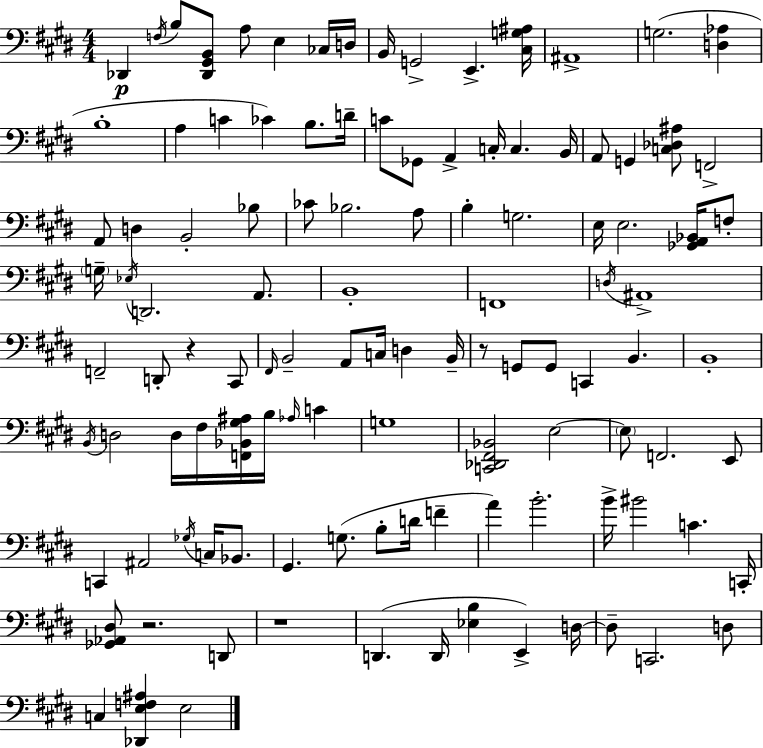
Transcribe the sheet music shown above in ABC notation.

X:1
T:
M:4/4
L:1/8
K:E clef=bass
!p!_D,,2 {/=F,/2} B, [_D,,G,,B,,] A, E,2 _C,/2 =D,/2 | B,,/2 !accent!=G,,4 !accent!E,,3 [C,=G,^A,]/2 | !accent!^A,,8 | (=G,6 [=D,_A,]2 |
.B,8 | A,2 =C2 _C2) B,3/2 !tenuto!=D/2 | =C _G,, !accent!A,,2 .=C,/2 =C,3 B,,/2 | A,, =G,,2 [=C,_D,^A,] !accent!=F,,4 |
A,, =D,2 .B,,4 _B, | _C _B,6 A, | .B,2 =G,6 | E,/2 E,6 [_G,,A,,_B,,]/2 .=F, |
!tenuto!=G,/2 {/_E,/2} =D,,6 A,,3/2 | .B,,8 | =F,,8 | {/=D,/2} !accent!^A,,8 |
!tenuto!=F,,4 .=D,, z2 C,, | {F,,/2} !tenuto!B,,4 A,, =C,/2 =D,2 !tenuto!B,,/2 | z =G,, =G,, =C,,2 B,,3 | .B,,8 |
{/B,,/2} =D,4 =D,/2 F,/2 [=F,,_B,,G,^A,]/2 =B,/2 {_A,/2} =C2 | =G,8 | [=C,,_D,,F,,_B,,]4 E,4- | E, =F,,6 E,, |
=C,,2 ^A,,4 {/_G,/2} =C,/2 _B,,3/2 | G,,3 (=G,3/2 .B, =D/2 !tenuto!=F2 | A2) .B6 | !accent!B/2 ^B4 =C3 .=C,,/2 |
[_G,,_A,,D,] z6 =D,, | z8 | (=D,,3 =D,,/2 [_E,B,]2 !accent!=E,,2) =D,/2- | !tenuto!=D, =C,,6 =D, |
=C,2 [_D,,E,=F,^A,]2 E,4 |]